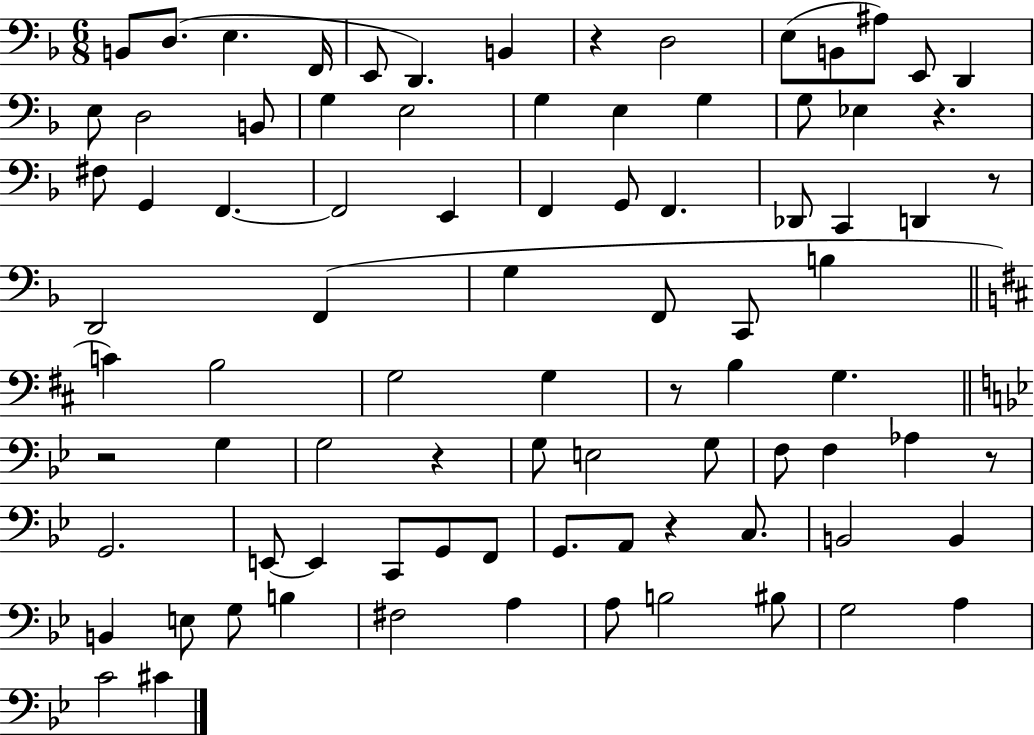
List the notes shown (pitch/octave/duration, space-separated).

B2/e D3/e. E3/q. F2/s E2/e D2/q. B2/q R/q D3/h E3/e B2/e A#3/e E2/e D2/q E3/e D3/h B2/e G3/q E3/h G3/q E3/q G3/q G3/e Eb3/q R/q. F#3/e G2/q F2/q. F2/h E2/q F2/q G2/e F2/q. Db2/e C2/q D2/q R/e D2/h F2/q G3/q F2/e C2/e B3/q C4/q B3/h G3/h G3/q R/e B3/q G3/q. R/h G3/q G3/h R/q G3/e E3/h G3/e F3/e F3/q Ab3/q R/e G2/h. E2/e E2/q C2/e G2/e F2/e G2/e. A2/e R/q C3/e. B2/h B2/q B2/q E3/e G3/e B3/q F#3/h A3/q A3/e B3/h B#3/e G3/h A3/q C4/h C#4/q